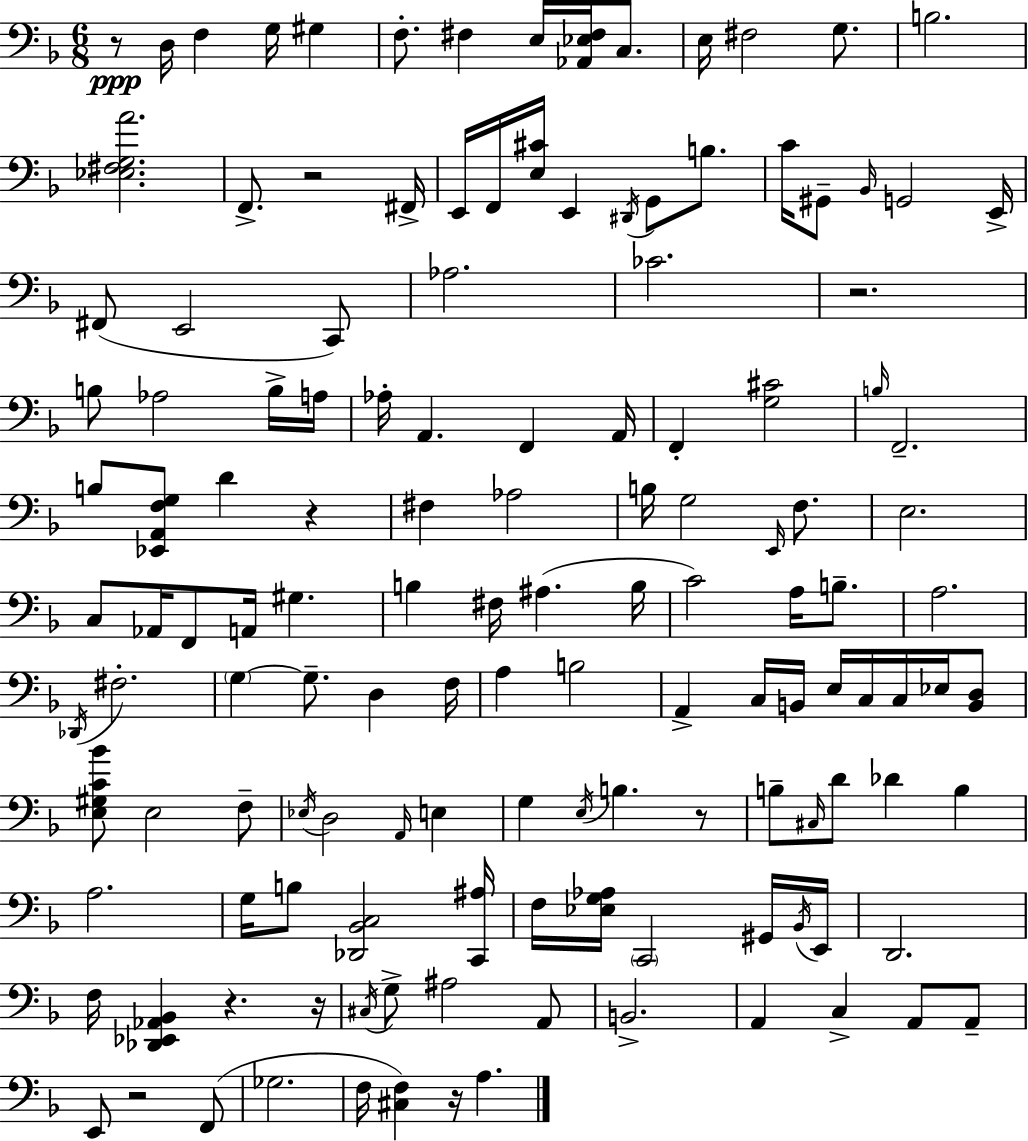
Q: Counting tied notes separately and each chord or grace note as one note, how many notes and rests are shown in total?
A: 137